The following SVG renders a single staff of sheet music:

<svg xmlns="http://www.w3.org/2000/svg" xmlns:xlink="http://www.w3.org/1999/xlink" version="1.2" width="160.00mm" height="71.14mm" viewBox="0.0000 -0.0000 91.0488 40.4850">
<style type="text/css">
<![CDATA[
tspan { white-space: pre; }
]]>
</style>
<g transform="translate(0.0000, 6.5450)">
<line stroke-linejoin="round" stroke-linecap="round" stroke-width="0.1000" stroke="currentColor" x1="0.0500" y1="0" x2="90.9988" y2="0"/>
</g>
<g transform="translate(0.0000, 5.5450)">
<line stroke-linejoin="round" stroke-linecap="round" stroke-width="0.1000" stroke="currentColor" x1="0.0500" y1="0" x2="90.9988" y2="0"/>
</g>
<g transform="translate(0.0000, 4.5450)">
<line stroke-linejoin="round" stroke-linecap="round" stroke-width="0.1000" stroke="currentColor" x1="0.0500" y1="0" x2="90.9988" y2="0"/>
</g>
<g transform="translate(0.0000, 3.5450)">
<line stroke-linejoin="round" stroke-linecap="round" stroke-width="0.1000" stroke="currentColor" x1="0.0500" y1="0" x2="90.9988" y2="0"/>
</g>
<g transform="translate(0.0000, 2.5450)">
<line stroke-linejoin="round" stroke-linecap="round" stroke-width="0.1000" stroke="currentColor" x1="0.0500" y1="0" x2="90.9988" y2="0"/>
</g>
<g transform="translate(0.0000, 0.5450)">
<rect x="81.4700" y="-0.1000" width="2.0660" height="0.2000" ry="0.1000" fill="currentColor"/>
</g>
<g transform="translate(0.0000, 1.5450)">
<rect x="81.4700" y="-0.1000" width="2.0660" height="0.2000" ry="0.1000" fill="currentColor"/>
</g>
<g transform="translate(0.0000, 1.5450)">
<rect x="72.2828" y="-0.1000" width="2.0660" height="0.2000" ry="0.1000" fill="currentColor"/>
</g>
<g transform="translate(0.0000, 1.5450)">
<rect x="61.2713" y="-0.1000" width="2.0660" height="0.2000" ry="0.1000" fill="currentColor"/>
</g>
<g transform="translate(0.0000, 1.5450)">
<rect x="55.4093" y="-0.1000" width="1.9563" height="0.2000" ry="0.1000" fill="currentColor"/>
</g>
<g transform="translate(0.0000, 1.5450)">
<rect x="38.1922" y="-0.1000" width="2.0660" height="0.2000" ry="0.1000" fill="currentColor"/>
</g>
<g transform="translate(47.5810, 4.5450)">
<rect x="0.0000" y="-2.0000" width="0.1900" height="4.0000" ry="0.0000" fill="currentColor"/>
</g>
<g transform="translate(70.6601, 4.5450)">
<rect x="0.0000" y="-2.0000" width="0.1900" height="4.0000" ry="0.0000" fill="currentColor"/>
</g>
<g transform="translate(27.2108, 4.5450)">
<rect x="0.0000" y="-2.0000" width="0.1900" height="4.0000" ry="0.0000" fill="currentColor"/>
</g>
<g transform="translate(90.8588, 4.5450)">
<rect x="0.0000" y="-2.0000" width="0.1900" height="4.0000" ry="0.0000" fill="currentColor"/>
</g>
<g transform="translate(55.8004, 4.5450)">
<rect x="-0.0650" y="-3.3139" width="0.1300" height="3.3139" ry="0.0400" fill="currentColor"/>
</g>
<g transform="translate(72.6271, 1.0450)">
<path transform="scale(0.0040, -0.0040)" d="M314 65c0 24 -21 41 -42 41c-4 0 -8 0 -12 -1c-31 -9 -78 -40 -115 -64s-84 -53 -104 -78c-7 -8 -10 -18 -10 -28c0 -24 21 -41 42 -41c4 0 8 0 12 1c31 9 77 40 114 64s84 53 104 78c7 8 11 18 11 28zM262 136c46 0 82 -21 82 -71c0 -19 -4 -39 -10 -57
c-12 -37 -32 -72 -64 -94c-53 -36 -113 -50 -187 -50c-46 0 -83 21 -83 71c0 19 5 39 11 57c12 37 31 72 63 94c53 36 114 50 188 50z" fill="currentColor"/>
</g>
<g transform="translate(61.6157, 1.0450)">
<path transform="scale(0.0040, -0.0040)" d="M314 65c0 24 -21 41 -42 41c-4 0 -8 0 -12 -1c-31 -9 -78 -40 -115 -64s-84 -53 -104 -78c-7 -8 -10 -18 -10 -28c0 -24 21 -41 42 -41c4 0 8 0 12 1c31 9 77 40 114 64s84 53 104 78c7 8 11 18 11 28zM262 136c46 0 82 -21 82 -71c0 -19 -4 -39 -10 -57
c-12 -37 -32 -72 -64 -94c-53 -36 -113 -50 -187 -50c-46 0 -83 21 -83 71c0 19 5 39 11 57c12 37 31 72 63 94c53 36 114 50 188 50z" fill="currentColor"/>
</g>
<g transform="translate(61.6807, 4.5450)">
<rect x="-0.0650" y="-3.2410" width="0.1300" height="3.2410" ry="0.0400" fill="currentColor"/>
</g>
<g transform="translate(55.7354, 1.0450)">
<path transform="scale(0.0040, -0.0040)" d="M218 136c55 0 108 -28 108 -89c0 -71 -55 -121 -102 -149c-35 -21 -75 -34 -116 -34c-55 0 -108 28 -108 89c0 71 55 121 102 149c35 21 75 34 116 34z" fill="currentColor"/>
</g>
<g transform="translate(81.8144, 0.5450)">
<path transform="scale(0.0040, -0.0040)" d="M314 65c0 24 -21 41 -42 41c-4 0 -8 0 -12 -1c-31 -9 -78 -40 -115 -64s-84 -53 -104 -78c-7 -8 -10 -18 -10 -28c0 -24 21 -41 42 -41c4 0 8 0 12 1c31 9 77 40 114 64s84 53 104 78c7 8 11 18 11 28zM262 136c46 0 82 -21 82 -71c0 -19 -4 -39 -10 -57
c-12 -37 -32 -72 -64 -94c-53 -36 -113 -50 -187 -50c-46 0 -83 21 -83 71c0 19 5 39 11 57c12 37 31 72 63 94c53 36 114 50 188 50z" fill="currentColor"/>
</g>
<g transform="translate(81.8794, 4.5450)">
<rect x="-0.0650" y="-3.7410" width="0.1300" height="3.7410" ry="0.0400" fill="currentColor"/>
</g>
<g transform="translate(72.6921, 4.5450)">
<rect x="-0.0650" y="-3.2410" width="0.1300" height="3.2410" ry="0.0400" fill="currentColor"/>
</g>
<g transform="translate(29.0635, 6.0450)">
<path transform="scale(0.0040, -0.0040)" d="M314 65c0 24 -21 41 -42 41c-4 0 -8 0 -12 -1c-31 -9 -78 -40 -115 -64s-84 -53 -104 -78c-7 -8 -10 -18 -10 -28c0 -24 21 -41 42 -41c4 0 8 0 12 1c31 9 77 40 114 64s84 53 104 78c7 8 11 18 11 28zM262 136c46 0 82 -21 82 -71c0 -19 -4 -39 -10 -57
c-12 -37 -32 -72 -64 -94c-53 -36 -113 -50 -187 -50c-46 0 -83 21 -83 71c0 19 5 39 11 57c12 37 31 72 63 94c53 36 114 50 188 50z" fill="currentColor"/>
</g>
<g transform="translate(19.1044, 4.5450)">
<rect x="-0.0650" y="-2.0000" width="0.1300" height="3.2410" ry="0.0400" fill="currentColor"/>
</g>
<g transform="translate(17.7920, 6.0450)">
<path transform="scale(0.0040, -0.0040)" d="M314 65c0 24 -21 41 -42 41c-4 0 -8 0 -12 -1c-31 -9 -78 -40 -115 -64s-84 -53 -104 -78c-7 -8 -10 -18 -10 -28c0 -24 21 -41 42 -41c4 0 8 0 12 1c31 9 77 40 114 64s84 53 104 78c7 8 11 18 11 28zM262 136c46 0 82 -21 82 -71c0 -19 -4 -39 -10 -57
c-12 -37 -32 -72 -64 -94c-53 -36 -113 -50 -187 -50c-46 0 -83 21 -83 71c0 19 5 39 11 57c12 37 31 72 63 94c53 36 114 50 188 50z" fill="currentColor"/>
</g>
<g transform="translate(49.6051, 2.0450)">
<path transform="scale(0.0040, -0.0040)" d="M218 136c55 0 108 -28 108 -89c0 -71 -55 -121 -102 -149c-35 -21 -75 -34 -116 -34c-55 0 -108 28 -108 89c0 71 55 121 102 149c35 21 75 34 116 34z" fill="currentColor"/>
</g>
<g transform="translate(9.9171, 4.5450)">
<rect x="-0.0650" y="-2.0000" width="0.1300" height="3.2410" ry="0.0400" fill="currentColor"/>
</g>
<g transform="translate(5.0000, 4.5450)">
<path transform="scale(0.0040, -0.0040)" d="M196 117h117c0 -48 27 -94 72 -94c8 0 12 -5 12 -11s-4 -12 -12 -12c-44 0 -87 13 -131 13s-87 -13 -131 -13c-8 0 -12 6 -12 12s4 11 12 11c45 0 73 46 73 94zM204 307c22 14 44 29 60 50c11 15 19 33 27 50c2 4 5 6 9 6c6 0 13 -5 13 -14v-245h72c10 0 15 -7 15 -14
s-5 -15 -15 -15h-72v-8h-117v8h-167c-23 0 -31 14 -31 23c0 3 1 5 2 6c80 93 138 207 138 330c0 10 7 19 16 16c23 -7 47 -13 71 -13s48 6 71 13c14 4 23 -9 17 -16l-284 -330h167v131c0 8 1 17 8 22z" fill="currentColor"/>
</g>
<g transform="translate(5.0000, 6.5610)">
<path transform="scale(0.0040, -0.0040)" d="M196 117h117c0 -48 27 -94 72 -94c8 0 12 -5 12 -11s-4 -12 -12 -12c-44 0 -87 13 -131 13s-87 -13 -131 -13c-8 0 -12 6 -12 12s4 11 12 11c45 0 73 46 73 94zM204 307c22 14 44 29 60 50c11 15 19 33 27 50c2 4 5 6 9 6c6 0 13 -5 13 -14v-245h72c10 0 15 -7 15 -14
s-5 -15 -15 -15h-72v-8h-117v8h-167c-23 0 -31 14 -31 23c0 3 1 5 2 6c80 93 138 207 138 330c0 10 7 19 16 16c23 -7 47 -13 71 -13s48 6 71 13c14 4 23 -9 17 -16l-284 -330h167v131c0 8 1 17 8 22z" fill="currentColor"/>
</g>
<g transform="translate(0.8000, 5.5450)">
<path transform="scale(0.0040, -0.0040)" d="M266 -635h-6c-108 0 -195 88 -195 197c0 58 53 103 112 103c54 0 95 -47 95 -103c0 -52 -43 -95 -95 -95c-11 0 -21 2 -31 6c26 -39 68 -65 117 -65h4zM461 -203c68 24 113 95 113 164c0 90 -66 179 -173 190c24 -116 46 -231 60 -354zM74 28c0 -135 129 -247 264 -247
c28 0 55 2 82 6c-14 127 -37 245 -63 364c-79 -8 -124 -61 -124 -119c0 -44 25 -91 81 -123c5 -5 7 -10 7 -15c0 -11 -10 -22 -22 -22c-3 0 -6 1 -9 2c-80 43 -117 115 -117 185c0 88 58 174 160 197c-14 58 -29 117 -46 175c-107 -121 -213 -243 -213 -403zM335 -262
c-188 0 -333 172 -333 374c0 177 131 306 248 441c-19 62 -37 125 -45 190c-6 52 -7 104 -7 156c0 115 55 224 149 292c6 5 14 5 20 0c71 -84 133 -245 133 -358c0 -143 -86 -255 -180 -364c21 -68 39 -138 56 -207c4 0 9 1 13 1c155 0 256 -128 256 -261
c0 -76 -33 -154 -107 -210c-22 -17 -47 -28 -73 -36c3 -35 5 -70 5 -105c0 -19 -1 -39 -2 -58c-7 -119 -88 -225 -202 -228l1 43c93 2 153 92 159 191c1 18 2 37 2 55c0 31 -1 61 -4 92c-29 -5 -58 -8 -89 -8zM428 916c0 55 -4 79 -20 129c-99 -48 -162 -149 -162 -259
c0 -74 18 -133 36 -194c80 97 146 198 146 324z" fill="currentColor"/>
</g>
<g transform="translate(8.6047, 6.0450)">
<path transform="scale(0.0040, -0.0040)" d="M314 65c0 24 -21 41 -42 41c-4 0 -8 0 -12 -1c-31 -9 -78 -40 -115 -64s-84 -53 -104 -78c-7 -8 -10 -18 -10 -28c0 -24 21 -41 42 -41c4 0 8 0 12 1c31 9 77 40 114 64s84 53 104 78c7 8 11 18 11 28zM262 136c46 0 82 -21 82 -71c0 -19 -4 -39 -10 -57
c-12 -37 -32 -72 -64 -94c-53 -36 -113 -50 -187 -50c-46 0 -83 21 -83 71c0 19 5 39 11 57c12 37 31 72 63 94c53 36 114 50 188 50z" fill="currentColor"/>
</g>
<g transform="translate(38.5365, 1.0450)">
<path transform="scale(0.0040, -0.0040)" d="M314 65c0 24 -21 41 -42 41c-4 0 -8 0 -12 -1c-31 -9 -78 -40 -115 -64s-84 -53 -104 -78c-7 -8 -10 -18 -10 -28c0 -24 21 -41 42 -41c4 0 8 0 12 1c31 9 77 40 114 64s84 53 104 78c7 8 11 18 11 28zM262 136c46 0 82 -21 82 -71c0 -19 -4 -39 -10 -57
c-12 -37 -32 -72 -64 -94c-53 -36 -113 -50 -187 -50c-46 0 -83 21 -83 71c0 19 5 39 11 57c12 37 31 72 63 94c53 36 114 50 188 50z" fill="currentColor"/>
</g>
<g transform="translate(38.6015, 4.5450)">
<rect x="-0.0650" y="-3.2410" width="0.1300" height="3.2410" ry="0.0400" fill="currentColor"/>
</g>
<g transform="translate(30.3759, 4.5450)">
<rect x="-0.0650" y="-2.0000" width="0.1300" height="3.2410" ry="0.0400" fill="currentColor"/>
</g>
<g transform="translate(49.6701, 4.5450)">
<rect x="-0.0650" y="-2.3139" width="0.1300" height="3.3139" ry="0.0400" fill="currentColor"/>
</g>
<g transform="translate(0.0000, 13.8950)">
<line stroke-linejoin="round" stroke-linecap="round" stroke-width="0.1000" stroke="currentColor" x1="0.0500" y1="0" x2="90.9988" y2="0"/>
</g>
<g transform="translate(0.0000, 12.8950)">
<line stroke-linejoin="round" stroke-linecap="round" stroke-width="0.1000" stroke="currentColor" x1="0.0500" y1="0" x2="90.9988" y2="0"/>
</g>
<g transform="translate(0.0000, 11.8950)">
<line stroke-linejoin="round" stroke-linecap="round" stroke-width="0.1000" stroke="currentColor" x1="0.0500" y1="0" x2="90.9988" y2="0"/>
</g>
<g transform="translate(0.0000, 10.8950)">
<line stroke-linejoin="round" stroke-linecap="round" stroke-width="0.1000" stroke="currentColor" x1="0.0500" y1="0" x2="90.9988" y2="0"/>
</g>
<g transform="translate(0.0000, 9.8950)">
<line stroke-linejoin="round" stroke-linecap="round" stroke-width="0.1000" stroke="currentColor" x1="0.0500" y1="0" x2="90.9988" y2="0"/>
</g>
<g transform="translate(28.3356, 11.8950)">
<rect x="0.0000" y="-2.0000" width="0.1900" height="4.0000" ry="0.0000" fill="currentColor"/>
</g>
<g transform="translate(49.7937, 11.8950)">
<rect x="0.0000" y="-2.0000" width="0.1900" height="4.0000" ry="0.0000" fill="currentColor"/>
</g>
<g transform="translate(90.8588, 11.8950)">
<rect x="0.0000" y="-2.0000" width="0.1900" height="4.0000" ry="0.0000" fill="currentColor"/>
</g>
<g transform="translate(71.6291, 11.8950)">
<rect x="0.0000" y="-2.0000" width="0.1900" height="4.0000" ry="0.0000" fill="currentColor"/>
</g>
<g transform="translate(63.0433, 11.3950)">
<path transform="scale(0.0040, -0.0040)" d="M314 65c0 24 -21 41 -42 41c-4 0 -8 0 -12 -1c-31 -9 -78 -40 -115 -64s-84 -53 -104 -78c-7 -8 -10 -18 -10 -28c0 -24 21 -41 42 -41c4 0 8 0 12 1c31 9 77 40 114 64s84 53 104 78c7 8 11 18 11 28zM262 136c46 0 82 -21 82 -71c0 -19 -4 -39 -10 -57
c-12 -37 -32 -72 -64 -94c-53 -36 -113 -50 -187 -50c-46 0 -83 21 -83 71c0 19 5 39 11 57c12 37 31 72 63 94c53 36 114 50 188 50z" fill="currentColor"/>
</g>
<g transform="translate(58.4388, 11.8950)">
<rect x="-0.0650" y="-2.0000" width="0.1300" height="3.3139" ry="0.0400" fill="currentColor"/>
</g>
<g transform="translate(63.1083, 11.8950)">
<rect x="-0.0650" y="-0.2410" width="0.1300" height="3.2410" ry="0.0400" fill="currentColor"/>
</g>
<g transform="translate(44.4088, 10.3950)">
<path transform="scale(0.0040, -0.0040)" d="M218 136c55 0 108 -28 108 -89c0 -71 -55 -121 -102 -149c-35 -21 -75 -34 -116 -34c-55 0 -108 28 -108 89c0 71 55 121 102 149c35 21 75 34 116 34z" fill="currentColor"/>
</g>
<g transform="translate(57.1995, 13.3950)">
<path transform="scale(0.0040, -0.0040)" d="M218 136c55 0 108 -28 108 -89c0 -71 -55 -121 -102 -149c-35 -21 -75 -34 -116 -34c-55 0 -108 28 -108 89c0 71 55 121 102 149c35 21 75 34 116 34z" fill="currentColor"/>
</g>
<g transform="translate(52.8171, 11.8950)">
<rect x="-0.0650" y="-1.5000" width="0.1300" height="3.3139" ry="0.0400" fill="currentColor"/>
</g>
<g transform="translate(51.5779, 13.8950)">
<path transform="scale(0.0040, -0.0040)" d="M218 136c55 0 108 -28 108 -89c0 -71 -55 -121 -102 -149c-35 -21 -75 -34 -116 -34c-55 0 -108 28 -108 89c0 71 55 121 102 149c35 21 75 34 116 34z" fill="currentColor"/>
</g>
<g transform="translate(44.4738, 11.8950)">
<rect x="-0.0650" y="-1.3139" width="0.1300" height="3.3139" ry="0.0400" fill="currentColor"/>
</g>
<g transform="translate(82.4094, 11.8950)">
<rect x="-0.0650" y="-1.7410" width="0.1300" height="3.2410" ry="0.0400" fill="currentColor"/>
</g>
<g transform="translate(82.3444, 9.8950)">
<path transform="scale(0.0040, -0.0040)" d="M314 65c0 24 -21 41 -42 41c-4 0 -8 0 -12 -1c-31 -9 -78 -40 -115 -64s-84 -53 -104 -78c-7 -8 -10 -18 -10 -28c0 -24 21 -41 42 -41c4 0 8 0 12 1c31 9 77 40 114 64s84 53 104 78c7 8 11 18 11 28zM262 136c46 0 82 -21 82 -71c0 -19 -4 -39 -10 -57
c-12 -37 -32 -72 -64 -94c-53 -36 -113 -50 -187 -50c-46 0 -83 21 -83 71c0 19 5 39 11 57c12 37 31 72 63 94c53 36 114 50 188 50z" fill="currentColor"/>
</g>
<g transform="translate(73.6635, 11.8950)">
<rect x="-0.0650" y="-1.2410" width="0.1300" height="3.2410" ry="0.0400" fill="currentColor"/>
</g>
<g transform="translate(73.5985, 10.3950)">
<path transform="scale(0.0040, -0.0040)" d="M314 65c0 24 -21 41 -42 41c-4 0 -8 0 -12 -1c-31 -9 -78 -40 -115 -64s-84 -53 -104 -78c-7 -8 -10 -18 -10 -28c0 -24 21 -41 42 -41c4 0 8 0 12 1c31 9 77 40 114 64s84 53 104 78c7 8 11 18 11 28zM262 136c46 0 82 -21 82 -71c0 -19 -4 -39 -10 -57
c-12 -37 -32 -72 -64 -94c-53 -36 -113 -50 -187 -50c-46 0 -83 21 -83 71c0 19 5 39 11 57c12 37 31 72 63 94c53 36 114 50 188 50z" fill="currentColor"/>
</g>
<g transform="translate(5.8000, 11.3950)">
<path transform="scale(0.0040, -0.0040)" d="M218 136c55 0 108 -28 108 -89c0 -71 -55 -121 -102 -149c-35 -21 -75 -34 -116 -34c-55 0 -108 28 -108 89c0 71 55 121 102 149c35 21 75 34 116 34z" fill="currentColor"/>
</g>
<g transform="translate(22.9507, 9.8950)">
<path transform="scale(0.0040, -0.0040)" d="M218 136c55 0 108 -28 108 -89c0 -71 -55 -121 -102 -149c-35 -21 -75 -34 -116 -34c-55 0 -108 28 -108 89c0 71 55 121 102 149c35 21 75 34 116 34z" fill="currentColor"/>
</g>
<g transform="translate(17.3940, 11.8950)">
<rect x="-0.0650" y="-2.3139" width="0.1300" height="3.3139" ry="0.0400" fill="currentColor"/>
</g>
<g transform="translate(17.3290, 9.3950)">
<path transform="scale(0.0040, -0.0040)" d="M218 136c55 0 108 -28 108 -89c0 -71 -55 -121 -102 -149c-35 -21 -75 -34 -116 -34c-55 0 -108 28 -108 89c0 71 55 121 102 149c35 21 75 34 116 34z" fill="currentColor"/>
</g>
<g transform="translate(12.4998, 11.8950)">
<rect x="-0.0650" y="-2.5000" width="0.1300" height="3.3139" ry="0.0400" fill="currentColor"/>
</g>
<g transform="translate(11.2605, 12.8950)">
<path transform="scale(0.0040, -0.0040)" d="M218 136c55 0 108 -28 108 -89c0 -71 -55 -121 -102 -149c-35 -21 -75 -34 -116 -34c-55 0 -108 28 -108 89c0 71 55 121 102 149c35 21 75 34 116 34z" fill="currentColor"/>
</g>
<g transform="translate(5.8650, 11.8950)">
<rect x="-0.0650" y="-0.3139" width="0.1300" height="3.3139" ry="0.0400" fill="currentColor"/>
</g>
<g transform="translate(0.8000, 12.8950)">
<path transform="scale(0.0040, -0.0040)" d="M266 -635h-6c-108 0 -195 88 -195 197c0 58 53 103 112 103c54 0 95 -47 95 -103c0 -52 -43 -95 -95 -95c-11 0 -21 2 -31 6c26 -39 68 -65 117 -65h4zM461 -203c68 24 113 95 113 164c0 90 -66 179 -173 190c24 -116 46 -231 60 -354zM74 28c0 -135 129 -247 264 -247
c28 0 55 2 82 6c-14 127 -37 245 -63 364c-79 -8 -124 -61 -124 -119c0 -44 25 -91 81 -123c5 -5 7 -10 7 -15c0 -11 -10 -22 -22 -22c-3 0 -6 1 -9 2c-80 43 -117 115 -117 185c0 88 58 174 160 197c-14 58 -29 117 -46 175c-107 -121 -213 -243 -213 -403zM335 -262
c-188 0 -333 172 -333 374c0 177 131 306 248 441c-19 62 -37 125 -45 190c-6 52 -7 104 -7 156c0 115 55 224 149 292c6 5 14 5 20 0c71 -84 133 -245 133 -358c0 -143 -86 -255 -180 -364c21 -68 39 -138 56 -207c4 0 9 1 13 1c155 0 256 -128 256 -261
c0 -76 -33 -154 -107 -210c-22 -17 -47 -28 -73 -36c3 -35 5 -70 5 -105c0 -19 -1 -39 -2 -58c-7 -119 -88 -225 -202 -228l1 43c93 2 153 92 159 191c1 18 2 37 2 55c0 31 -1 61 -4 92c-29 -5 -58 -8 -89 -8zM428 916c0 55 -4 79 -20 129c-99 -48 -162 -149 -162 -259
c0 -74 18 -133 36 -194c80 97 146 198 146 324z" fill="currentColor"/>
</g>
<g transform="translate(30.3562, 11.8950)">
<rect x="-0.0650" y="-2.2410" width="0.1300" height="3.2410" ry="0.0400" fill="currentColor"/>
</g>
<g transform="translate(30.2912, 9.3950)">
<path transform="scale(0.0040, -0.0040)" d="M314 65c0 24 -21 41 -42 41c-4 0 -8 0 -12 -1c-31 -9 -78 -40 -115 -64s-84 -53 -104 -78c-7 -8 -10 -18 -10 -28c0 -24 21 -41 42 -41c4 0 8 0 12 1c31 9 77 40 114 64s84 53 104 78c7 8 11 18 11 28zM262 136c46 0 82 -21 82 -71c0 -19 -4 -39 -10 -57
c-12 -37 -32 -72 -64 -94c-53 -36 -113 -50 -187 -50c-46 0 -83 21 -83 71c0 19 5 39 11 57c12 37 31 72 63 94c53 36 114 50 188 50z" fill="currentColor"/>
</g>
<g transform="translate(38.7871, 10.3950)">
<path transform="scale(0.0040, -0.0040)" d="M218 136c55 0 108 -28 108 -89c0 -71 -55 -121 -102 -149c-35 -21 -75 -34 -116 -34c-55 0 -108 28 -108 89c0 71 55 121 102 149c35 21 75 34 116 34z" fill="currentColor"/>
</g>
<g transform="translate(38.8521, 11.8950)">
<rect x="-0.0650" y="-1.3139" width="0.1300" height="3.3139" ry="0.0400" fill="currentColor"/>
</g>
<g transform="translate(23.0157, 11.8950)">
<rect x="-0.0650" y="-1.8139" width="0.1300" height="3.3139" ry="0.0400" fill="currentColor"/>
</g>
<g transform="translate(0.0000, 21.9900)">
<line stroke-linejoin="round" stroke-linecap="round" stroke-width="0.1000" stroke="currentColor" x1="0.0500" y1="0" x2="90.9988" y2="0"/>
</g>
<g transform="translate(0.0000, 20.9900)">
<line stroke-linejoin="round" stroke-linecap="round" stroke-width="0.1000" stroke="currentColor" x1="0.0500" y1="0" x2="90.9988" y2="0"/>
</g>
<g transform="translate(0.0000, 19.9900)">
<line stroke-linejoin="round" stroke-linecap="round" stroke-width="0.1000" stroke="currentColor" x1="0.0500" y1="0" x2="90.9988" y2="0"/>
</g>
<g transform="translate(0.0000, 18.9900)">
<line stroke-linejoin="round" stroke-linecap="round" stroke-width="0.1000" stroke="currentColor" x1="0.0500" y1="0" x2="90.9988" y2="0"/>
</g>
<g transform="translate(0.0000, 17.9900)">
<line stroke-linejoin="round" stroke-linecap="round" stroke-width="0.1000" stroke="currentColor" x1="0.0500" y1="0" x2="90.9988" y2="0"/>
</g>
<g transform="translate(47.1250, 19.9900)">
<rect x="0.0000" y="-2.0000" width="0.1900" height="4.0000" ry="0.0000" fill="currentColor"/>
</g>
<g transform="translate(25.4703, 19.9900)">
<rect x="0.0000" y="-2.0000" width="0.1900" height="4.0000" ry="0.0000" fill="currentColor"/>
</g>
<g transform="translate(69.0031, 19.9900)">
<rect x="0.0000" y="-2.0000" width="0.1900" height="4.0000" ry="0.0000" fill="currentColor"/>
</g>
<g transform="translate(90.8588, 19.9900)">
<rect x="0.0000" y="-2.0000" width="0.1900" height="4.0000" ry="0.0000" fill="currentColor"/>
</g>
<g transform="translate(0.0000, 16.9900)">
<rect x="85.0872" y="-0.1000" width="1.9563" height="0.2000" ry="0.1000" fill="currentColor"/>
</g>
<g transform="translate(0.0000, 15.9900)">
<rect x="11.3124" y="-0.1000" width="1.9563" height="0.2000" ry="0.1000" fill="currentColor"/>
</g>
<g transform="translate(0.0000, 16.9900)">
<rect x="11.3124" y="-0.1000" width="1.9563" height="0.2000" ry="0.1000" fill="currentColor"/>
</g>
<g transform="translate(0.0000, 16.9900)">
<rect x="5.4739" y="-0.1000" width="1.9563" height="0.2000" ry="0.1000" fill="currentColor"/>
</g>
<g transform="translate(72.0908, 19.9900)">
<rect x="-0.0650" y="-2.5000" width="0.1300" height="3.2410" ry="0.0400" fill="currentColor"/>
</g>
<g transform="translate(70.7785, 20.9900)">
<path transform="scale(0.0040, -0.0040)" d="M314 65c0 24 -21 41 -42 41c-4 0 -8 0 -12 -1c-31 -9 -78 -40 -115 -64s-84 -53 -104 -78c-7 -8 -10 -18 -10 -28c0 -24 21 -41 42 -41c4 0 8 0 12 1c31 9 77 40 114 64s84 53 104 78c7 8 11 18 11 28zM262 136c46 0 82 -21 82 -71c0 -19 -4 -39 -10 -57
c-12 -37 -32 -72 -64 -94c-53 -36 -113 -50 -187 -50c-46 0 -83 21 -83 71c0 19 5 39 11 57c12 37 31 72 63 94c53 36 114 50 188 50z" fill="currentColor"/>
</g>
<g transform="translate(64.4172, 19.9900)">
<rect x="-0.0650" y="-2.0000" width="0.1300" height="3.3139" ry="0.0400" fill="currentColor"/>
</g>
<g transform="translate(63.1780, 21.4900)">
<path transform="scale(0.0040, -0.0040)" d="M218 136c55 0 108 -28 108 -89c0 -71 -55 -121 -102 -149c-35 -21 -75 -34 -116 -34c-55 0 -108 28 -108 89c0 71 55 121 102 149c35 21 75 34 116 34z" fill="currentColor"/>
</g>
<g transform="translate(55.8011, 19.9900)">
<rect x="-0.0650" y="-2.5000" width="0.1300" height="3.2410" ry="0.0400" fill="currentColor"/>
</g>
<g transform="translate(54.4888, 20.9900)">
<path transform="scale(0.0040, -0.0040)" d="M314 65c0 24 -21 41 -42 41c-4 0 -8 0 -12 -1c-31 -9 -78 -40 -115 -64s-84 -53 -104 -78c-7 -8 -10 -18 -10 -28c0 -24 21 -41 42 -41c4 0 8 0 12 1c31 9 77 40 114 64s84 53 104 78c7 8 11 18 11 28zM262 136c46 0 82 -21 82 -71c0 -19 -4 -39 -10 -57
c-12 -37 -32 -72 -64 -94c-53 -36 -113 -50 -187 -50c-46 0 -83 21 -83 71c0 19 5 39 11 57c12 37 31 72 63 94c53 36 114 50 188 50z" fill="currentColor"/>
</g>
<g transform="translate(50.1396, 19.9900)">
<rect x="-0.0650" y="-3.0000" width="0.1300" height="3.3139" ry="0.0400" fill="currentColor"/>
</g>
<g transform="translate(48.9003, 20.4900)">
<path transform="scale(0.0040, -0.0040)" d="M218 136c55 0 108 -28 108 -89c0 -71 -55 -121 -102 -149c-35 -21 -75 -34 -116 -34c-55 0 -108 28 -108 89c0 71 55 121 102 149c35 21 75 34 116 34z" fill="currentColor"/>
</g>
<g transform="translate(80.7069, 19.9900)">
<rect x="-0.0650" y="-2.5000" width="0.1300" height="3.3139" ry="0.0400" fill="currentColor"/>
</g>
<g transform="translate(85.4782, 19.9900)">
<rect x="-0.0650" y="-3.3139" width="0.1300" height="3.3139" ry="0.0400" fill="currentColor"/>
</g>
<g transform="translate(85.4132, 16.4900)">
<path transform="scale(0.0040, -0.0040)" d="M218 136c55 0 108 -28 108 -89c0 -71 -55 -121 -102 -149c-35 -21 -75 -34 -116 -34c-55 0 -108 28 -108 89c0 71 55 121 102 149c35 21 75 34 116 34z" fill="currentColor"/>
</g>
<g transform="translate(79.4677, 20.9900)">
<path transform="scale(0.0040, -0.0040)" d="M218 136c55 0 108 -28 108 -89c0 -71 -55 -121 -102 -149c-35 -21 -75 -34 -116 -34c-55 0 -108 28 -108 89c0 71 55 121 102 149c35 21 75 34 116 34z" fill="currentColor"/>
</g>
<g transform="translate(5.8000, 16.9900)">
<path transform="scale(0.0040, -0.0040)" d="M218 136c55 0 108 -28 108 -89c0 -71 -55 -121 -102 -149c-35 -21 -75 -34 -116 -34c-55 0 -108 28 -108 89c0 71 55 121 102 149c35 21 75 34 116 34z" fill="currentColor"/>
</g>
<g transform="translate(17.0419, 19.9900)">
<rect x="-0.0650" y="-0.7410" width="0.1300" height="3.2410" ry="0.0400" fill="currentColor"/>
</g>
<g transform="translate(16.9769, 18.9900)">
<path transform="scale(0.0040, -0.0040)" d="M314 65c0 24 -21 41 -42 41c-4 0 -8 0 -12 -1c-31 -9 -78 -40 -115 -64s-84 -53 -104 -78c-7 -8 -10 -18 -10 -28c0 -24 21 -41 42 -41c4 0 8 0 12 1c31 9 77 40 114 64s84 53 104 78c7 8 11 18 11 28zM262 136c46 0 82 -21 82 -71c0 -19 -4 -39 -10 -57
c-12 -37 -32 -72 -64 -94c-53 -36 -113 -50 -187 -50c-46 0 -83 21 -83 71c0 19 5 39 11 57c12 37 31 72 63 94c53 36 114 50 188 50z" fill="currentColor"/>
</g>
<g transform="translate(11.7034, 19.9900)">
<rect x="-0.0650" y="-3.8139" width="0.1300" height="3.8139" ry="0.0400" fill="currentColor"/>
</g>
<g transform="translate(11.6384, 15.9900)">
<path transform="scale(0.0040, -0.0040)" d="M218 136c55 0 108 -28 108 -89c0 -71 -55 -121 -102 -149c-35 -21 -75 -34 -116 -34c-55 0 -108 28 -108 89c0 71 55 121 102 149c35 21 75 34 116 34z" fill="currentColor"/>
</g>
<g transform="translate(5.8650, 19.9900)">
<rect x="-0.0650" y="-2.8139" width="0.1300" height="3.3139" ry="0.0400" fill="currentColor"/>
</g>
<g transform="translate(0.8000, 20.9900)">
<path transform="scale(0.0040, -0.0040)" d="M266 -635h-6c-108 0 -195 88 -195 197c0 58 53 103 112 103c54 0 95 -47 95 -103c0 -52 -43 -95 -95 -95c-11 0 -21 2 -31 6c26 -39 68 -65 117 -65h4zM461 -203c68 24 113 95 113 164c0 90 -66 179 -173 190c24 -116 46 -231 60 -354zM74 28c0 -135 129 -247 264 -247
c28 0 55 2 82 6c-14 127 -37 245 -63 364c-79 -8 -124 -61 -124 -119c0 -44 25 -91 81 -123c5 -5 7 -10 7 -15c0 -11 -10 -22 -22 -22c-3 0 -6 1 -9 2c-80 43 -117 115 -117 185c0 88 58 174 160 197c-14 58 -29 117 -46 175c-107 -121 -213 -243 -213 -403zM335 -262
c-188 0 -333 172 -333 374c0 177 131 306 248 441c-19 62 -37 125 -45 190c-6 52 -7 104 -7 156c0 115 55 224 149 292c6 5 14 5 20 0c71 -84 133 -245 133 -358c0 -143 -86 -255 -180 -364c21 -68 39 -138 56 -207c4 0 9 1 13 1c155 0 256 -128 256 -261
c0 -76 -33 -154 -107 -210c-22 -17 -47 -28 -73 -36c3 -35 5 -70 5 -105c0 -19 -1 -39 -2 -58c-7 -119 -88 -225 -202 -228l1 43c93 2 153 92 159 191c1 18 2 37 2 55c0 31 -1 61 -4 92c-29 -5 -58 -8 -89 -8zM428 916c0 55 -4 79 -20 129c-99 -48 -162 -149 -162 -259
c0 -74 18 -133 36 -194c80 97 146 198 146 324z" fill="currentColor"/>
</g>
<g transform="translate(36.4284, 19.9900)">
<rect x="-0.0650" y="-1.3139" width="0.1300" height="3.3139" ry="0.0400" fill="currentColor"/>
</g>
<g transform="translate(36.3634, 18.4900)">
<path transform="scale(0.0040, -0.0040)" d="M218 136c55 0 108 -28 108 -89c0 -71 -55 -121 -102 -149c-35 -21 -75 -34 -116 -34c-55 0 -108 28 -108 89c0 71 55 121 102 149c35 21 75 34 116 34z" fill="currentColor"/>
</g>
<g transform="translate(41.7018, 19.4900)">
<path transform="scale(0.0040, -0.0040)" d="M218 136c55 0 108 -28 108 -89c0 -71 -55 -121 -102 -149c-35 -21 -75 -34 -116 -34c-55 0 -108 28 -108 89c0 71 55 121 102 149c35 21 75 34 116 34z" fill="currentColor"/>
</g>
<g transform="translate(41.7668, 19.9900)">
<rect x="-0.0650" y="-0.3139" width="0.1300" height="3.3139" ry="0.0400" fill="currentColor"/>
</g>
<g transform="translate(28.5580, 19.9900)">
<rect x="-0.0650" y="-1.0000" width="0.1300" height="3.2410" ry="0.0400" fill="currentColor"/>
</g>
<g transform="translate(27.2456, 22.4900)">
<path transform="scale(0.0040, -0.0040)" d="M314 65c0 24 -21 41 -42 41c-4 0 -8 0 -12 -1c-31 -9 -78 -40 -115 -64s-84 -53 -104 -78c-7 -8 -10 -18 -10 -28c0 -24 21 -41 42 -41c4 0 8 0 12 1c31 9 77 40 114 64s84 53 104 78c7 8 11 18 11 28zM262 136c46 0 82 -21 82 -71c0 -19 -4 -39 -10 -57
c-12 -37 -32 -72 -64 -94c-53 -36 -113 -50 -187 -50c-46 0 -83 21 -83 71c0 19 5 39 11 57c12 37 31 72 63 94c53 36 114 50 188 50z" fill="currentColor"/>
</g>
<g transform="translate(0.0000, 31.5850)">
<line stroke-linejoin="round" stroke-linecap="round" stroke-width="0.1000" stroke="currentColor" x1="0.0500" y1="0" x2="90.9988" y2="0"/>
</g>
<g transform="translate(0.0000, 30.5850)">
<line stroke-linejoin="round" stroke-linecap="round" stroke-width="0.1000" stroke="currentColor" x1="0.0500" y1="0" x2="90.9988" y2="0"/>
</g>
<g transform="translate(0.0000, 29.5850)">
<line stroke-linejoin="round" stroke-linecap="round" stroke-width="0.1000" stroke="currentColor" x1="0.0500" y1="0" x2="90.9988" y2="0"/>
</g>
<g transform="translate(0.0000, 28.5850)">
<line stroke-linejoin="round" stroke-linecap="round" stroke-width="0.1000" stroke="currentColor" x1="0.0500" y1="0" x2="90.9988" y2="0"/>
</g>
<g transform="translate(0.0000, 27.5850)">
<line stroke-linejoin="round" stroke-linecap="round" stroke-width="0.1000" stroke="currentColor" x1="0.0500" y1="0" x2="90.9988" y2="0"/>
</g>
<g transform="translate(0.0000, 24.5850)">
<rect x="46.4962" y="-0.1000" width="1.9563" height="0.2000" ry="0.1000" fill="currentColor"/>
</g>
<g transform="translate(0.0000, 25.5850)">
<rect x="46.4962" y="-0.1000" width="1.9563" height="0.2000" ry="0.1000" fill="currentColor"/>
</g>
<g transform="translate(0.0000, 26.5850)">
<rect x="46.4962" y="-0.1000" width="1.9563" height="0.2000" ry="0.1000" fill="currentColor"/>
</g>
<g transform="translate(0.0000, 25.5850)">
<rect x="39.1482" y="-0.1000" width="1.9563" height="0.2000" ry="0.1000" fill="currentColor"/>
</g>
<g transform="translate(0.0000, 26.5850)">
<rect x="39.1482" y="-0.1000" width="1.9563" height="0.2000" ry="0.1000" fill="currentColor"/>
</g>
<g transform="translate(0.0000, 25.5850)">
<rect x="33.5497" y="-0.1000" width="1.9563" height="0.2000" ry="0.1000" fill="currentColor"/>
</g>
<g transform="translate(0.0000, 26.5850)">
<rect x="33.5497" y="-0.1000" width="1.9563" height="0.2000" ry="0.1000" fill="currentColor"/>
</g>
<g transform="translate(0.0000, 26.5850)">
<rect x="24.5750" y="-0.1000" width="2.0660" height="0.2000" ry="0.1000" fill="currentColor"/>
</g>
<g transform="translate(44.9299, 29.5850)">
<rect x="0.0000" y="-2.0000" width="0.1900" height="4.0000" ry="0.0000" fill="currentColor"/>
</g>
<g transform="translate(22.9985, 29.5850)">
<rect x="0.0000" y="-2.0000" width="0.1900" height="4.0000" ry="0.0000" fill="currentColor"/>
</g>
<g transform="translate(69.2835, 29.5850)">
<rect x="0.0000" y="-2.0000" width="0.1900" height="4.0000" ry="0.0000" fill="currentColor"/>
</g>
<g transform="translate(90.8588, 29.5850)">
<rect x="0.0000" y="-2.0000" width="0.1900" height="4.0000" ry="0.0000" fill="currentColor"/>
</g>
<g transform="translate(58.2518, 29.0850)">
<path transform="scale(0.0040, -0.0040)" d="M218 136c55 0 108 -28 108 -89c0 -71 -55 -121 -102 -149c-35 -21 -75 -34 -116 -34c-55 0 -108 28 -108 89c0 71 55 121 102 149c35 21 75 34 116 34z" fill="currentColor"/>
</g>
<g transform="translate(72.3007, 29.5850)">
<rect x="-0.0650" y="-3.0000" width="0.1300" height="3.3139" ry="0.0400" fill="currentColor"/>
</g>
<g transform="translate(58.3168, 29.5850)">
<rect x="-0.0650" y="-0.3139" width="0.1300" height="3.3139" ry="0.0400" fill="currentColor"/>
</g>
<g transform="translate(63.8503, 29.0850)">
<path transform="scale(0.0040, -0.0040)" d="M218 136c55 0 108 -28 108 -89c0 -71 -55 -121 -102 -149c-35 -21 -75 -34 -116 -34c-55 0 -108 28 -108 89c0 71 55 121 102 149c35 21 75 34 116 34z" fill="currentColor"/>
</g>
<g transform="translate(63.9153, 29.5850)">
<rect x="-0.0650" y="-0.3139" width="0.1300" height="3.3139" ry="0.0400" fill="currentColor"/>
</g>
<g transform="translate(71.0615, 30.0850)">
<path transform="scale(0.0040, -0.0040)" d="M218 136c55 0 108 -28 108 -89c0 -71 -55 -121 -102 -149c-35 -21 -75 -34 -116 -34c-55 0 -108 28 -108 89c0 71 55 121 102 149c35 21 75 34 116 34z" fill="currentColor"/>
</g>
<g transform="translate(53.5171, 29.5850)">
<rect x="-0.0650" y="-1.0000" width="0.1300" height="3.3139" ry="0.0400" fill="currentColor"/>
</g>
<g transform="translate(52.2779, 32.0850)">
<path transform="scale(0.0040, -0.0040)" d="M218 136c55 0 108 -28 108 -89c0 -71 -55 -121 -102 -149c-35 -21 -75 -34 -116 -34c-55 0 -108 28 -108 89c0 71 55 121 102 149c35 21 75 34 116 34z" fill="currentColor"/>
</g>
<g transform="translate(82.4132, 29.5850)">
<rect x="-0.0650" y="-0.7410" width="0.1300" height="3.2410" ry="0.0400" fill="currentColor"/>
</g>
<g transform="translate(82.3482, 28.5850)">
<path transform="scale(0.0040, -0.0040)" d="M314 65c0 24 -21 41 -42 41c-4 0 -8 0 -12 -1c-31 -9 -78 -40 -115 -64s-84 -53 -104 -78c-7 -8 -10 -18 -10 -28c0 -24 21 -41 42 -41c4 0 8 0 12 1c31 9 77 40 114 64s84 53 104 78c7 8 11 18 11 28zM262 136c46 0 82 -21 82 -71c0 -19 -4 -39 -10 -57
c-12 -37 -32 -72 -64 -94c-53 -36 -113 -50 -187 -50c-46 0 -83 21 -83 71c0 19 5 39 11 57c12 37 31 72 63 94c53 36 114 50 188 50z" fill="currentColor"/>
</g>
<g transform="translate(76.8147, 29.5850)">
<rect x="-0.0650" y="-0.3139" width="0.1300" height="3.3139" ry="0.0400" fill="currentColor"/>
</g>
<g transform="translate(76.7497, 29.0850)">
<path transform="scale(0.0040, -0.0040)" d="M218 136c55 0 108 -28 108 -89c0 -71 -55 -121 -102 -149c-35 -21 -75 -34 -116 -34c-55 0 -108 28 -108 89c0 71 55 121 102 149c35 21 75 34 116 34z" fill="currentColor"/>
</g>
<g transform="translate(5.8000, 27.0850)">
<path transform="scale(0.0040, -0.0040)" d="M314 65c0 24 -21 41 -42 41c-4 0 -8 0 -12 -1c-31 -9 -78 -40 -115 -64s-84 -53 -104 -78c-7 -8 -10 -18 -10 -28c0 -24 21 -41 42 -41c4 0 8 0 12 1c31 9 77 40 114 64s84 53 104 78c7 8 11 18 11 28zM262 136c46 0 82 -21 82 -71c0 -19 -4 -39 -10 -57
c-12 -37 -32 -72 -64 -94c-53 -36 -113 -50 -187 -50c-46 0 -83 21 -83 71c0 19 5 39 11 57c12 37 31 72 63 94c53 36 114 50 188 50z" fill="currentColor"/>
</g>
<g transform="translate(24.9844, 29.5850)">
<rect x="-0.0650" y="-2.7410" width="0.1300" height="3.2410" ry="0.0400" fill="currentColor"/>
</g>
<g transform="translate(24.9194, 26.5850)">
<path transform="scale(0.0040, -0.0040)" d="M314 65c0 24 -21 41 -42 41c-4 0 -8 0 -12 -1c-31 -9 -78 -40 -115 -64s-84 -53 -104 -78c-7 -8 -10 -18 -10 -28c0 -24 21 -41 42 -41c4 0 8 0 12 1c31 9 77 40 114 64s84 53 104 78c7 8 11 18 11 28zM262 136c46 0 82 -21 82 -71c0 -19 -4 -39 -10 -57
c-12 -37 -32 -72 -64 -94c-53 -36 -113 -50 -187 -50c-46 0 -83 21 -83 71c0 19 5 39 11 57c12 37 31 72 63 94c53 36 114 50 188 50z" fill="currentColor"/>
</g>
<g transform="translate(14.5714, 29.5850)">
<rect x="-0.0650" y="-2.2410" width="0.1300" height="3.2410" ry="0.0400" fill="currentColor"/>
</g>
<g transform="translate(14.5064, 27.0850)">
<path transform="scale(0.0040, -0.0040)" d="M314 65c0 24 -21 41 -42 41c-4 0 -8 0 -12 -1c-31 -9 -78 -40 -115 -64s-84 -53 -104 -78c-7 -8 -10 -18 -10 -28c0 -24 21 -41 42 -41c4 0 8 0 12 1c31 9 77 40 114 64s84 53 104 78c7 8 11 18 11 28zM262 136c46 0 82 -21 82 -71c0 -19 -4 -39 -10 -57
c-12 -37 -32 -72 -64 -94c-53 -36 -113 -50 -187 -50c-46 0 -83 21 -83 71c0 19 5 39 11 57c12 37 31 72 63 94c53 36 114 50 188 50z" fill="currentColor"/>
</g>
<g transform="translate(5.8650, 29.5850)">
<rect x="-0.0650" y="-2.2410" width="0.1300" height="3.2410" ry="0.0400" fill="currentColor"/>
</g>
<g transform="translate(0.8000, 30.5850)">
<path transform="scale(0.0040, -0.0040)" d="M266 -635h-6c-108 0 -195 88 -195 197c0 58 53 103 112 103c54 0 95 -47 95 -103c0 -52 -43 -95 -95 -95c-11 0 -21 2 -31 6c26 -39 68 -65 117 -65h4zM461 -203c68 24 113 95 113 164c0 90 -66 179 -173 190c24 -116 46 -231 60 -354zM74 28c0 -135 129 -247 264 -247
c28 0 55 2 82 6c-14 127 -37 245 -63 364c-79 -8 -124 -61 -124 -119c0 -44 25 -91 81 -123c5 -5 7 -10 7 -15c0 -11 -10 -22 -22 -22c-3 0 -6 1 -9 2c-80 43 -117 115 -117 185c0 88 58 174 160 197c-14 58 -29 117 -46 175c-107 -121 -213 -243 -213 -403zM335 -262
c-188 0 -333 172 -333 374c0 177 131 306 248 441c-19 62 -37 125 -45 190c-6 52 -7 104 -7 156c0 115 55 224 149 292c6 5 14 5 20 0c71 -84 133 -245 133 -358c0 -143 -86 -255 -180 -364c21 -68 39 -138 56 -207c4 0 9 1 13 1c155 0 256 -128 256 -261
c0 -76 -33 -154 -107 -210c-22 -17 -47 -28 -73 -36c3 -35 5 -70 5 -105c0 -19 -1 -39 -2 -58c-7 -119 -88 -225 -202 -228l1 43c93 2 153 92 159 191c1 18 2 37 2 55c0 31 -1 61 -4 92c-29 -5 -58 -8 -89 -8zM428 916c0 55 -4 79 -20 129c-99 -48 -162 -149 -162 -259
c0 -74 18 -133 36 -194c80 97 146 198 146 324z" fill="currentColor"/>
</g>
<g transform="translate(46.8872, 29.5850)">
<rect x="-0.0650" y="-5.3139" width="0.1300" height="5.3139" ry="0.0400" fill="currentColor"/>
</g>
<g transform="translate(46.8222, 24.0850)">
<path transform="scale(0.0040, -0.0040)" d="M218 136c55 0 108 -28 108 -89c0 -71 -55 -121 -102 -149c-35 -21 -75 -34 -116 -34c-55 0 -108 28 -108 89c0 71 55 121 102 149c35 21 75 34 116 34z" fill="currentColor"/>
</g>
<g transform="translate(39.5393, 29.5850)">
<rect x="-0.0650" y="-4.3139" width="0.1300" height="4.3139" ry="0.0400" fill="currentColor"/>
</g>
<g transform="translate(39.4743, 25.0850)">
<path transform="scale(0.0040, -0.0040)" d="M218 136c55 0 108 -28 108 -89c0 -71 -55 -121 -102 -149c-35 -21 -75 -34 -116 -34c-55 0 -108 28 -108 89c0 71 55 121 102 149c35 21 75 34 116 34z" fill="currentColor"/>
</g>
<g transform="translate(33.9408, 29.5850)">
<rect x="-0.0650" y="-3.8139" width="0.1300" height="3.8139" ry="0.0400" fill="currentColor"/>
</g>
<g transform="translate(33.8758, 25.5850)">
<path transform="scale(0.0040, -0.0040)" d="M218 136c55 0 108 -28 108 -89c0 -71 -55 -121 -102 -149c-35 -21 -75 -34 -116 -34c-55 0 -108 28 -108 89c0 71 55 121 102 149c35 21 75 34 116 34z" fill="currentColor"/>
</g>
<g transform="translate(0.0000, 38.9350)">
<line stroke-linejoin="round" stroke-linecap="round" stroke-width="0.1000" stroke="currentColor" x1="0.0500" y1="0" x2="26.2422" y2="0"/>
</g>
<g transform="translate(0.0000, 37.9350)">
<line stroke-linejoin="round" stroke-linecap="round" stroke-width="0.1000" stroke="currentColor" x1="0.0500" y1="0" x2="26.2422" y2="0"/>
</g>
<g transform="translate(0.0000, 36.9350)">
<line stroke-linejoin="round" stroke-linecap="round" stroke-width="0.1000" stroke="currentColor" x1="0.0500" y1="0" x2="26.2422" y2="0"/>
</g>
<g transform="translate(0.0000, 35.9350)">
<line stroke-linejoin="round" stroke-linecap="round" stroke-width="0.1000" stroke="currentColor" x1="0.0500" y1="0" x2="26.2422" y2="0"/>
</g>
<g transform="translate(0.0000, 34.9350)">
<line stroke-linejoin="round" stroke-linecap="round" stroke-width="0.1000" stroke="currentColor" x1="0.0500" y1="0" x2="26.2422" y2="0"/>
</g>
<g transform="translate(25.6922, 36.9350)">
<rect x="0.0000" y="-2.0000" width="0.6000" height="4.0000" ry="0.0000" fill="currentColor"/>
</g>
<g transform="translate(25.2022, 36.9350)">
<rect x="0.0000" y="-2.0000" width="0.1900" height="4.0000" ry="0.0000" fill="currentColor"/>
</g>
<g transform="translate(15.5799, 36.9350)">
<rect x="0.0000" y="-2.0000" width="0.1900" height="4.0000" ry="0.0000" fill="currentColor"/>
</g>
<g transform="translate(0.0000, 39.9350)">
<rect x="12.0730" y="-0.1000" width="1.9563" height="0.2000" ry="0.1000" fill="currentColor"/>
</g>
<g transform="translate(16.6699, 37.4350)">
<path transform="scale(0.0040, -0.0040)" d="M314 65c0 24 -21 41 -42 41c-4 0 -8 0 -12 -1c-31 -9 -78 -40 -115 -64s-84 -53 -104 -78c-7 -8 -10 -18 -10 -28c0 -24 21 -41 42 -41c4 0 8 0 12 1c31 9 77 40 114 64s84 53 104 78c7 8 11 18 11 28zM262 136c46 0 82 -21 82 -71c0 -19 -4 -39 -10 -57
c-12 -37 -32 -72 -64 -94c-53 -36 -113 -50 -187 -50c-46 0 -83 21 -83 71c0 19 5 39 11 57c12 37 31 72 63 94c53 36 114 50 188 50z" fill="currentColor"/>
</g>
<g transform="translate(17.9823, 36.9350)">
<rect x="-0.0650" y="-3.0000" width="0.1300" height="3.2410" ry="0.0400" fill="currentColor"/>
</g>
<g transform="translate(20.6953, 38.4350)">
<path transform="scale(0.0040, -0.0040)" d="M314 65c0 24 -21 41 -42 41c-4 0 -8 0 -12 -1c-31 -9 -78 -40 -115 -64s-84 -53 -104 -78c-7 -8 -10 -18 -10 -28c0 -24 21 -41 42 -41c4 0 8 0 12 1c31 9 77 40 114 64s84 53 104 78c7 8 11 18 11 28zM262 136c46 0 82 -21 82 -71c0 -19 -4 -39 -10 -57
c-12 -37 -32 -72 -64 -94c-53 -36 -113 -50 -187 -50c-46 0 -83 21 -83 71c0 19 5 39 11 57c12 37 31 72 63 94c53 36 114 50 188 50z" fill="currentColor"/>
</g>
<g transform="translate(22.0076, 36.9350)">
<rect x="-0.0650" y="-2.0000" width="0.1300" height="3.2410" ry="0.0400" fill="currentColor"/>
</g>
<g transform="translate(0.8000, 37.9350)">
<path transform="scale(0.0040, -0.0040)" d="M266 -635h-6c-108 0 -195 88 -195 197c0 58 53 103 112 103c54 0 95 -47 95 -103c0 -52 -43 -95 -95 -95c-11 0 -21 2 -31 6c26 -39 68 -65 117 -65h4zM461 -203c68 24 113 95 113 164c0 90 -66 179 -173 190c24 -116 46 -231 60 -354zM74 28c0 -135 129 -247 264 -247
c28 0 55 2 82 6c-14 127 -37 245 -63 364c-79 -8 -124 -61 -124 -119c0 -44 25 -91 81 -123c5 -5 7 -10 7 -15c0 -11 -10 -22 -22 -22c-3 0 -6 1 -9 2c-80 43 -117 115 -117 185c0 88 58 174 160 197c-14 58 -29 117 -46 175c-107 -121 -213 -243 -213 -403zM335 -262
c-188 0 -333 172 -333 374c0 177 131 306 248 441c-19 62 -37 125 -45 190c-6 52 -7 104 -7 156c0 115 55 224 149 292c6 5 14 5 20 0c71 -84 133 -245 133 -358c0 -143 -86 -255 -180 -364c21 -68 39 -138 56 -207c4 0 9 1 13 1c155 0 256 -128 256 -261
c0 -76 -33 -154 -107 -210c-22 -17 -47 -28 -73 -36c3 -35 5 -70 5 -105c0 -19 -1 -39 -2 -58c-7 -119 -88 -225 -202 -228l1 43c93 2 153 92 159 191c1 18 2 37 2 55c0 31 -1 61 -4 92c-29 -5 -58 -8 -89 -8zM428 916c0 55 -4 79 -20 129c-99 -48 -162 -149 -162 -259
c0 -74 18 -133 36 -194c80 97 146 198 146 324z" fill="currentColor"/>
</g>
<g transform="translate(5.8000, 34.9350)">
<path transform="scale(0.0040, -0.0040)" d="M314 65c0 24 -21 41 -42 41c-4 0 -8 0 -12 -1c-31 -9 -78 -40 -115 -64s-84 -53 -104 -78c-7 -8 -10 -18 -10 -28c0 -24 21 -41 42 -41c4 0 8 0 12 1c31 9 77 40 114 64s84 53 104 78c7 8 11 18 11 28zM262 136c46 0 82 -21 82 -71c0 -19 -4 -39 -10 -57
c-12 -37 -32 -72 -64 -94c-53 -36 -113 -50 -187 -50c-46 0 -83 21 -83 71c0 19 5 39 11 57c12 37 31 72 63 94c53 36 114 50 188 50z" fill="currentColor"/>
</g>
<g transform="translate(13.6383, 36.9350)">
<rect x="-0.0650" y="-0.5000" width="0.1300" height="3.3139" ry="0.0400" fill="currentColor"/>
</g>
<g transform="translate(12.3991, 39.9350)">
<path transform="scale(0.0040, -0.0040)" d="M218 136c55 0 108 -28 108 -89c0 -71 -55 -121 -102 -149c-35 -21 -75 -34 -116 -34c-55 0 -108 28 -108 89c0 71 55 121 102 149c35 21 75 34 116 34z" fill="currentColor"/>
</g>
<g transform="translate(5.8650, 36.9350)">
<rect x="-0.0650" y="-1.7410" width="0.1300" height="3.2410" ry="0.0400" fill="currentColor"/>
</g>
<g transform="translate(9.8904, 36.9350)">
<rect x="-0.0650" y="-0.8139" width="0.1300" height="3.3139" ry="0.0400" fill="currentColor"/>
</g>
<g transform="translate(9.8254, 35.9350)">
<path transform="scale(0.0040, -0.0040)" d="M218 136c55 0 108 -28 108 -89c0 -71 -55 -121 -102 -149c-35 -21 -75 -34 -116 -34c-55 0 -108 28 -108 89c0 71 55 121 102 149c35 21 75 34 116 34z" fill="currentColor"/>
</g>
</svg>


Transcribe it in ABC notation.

X:1
T:
M:4/4
L:1/8
K:C
F4 F4 | F4 b4 | g2 b2 b4 | b4 c'4 |
c2 G2 g2 f2 | g4 e2 e2 | E2 F2 c4 | e4 f4 |
a2 c'2 d4 | D4 e2 c2 | A2 G4 F2 | G4 G2 b2 |
g4 g4 | a4 c'2 d'2 | f'2 D2 c2 c2 | A2 c2 d4 |
f4 d2 C2 | A4 F4 |]